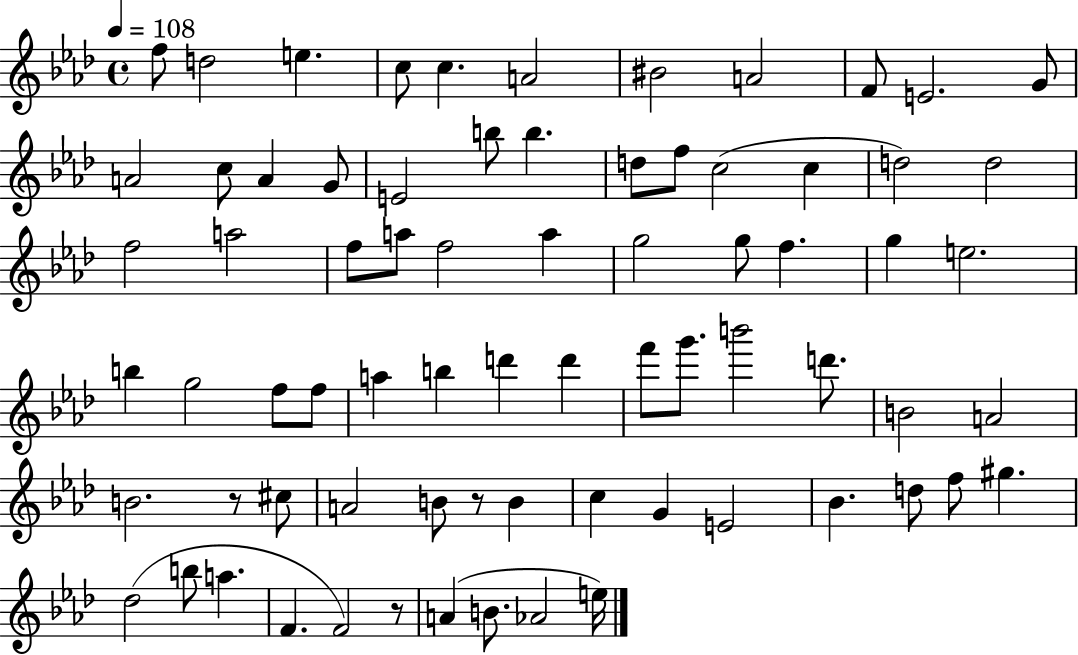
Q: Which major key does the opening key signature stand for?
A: Ab major